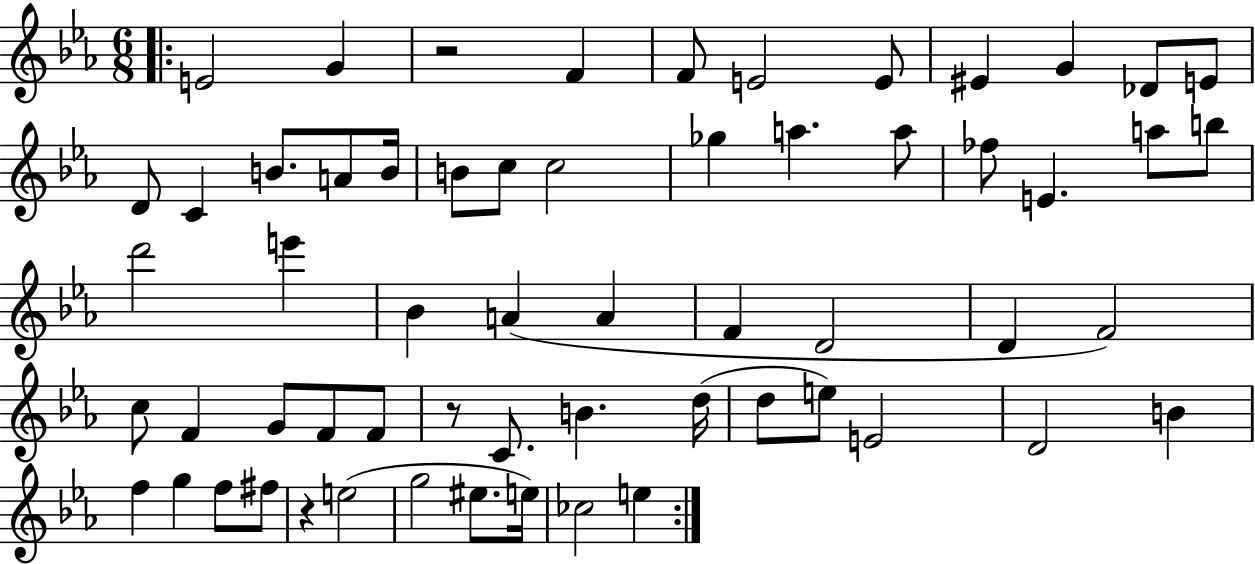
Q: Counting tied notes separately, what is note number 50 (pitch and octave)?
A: F5